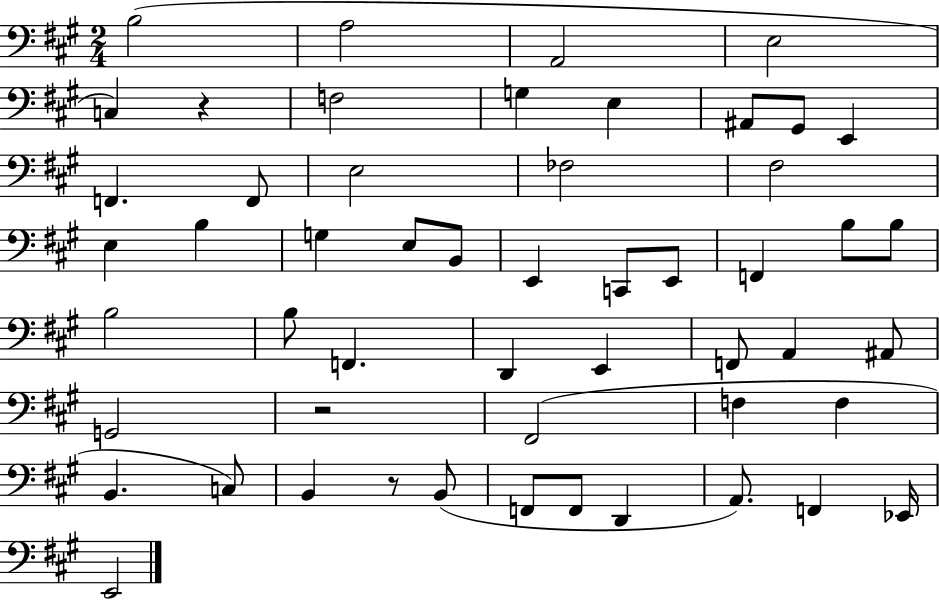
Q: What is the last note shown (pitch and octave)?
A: E2